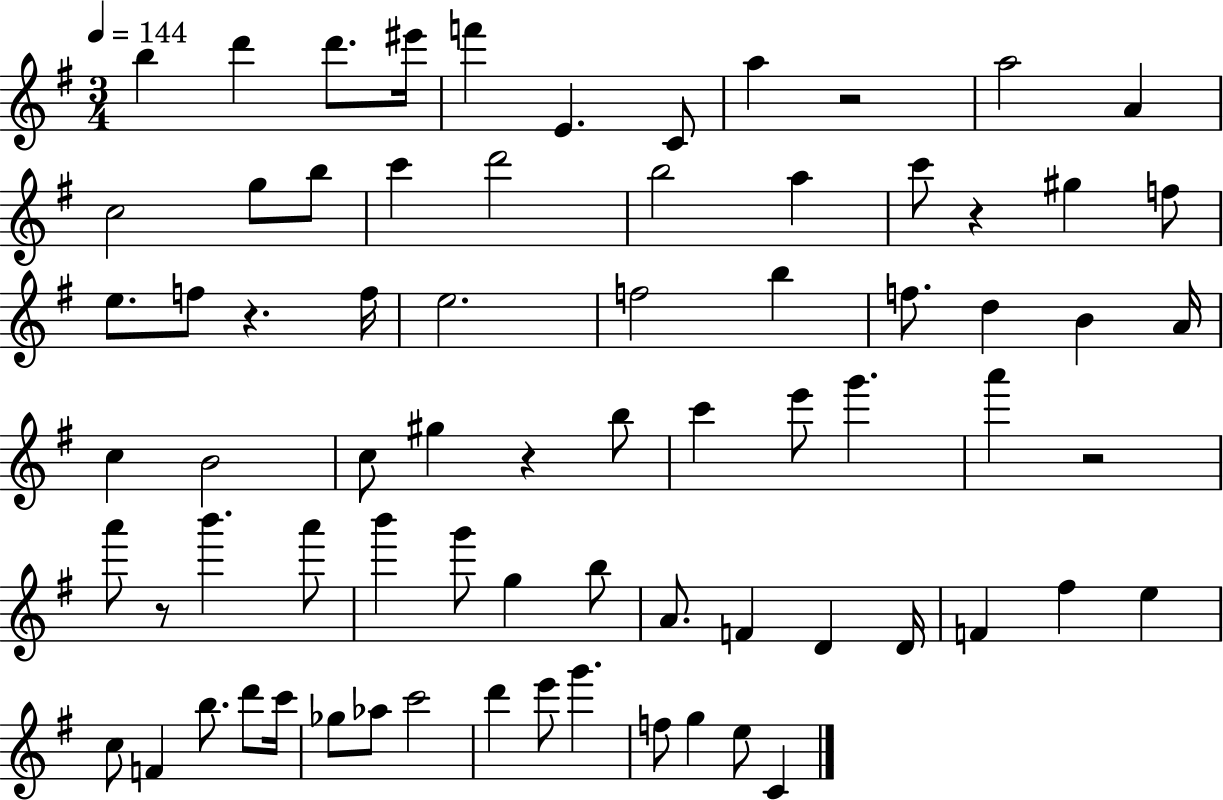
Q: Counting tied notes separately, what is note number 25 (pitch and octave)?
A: F5